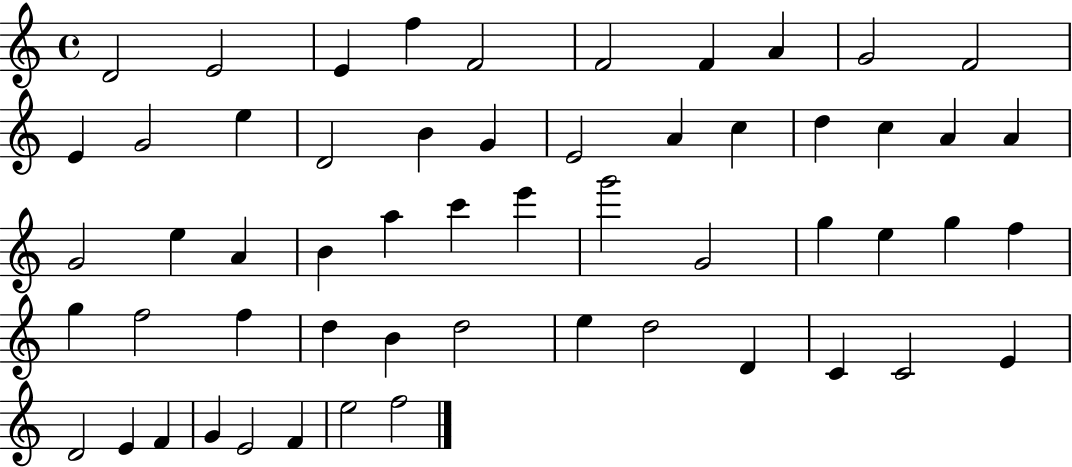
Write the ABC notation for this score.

X:1
T:
M:C
L:1/8
K:C
D4 E4 | E2 f2 F4 | F4 F2 A2 | G4 F4 |
E2 G4 e2 | D4 B2 G2 | E4 A2 c2 | d2 c2 A2 A2 |
G4 e2 A2 | B2 a2 c'2 e'2 | g'4 G4 | g2 e2 g2 f2 |
g2 f4 f2 | d2 B2 d4 | e2 d4 D2 | C2 C4 E2 |
D4 E2 F2 | G2 E4 F2 | e4 f4 |]